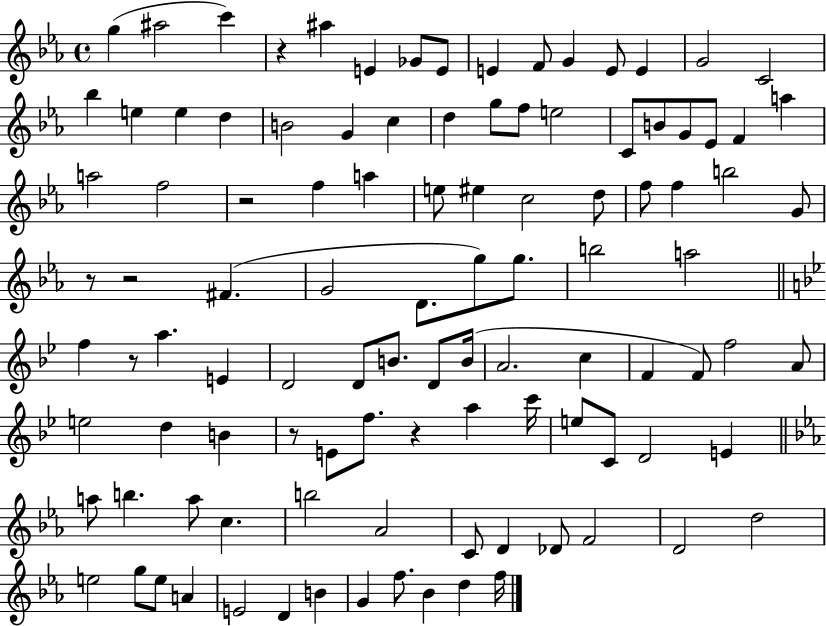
{
  \clef treble
  \time 4/4
  \defaultTimeSignature
  \key ees \major
  g''4( ais''2 c'''4) | r4 ais''4 e'4 ges'8 e'8 | e'4 f'8 g'4 e'8 e'4 | g'2 c'2 | \break bes''4 e''4 e''4 d''4 | b'2 g'4 c''4 | d''4 g''8 f''8 e''2 | c'8 b'8 g'8 ees'8 f'4 a''4 | \break a''2 f''2 | r2 f''4 a''4 | e''8 eis''4 c''2 d''8 | f''8 f''4 b''2 g'8 | \break r8 r2 fis'4.( | g'2 d'8. g''8) g''8. | b''2 a''2 | \bar "||" \break \key bes \major f''4 r8 a''4. e'4 | d'2 d'8 b'8. d'8 b'16( | a'2. c''4 | f'4 f'8) f''2 a'8 | \break e''2 d''4 b'4 | r8 e'8 f''8. r4 a''4 c'''16 | e''8 c'8 d'2 e'4 | \bar "||" \break \key ees \major a''8 b''4. a''8 c''4. | b''2 aes'2 | c'8 d'4 des'8 f'2 | d'2 d''2 | \break e''2 g''8 e''8 a'4 | e'2 d'4 b'4 | g'4 f''8. bes'4 d''4 f''16 | \bar "|."
}